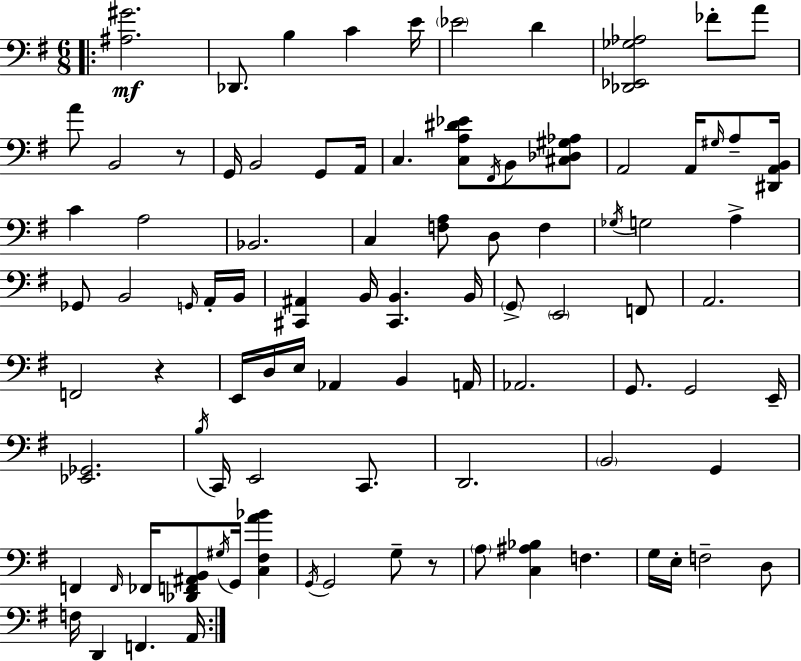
[A#3,G#4]/h. Db2/e. B3/q C4/q E4/s Eb4/h D4/q [Db2,Eb2,Gb3,Ab3]/h Fb4/e A4/e A4/e B2/h R/e G2/s B2/h G2/e A2/s C3/q. [C3,A3,D#4,Eb4]/e {F#2/s} B2/e [C#3,Db3,G#3,Ab3]/e A2/h A2/s {G#3/s} A3/e [D#2,A2,B2]/s C4/q A3/h Bb2/h. C3/q [F3,A3]/e D3/e F3/q {Gb3/s} G3/h A3/q Gb2/e B2/h {G2/s} A2/s B2/s [C#2,A#2]/q B2/s [C#2,B2]/q. B2/s G2/e E2/h F2/e A2/h. F2/h R/q E2/s D3/s E3/s Ab2/q B2/q A2/s Ab2/h. G2/e. G2/h E2/s [Eb2,Gb2]/h. {B3/s} C2/s E2/h C2/e. D2/h. B2/h G2/q F2/q {F2/s} Fb2/s [Db2,F2,A#2,B2]/e {G#3/s} G2/s [C3,F#3,A4,Bb4]/q {G2/s} G2/h G3/e R/e A3/e [C3,A#3,Bb3]/q F3/q. G3/s E3/s F3/h D3/e F3/s D2/q F2/q. A2/s